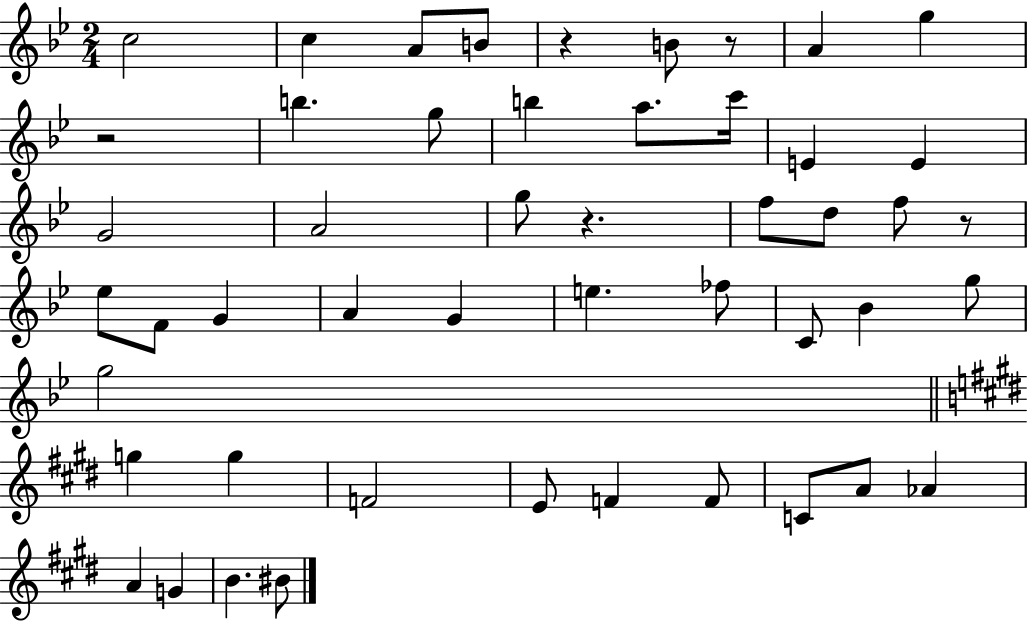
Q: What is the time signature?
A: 2/4